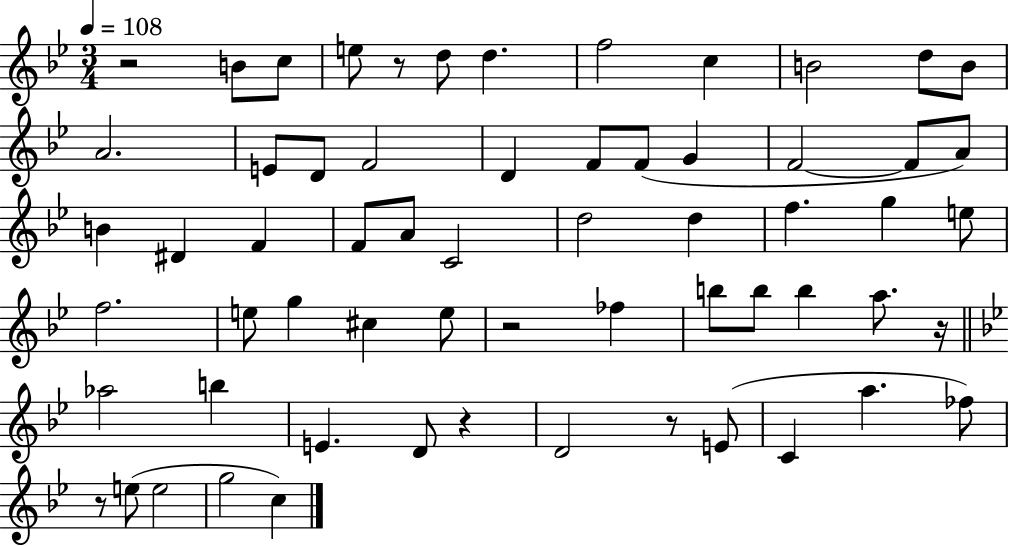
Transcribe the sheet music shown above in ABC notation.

X:1
T:
M:3/4
L:1/8
Q:1/4=108
K:Bb
z4 =B c | =e z d d3 | f4 c2 | =B4 d =B |
A6 | =E D F4 | D2 F (F G2 | F4- F A) |
=B2 ^D2 F2 | F A C4 | d4 d2 | f3 g2 =e |
f6 | =e g2 ^c2 =e | z4 _f2 | =b =b =b2 a3/2 z/2 ||
K:Bb
_a4 =b2 | =E3 D z2 | D4 z (=E | C2 a3 _f) |
z (=e =e4 | g4 c2) |]